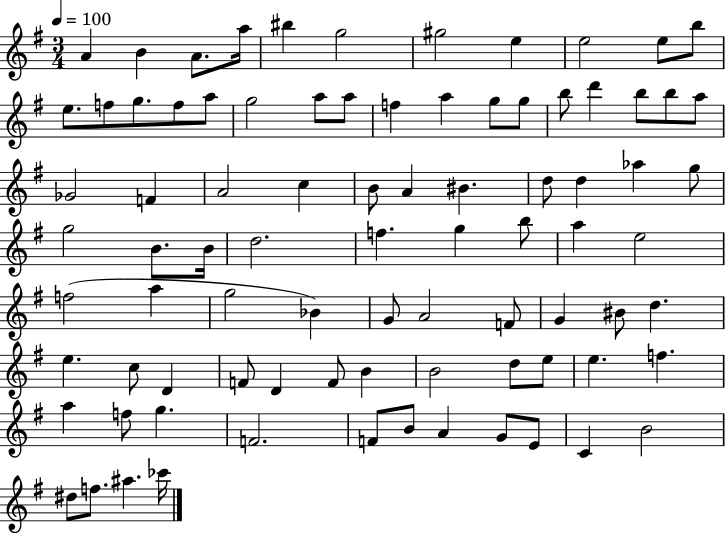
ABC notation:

X:1
T:
M:3/4
L:1/8
Q:1/4=100
K:G
A2 B2 A3/2 a/2 | ^b2 g4 | ^g4 e2 | e4 e b |
e3/2 =f g3/2 =f a | g4 a a | =f2 a2 g g | b d'2 b b a |
_G4 =F2 | A4 c2 | B A2 ^B3 | d d2 _a2 g |
g4 B3/2 B/2 | d6 | =f3 g2 b | a2 e4 |
(=f4 a2 | g4 _B2) | G A4 =F | G2 ^B d3 |
e3 c D2 | =F D2 =F B2 | B4 d e | e3 =f3 |
a2 =f g3 | =F6 | =F B A2 G E | C2 B4 |
^d =f3/2 ^a3 _c'/2 |]